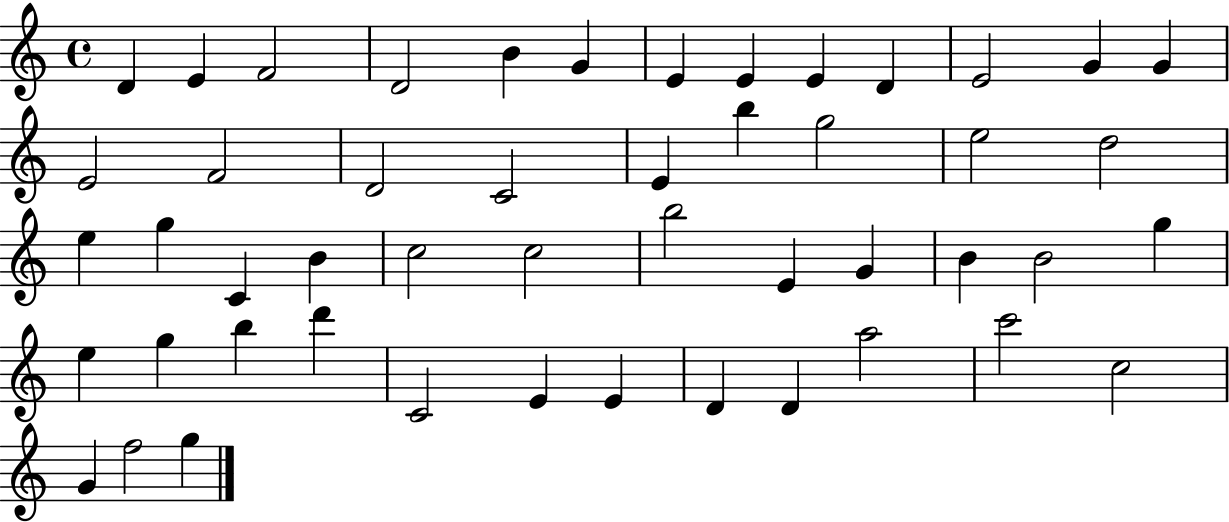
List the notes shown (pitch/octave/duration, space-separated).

D4/q E4/q F4/h D4/h B4/q G4/q E4/q E4/q E4/q D4/q E4/h G4/q G4/q E4/h F4/h D4/h C4/h E4/q B5/q G5/h E5/h D5/h E5/q G5/q C4/q B4/q C5/h C5/h B5/h E4/q G4/q B4/q B4/h G5/q E5/q G5/q B5/q D6/q C4/h E4/q E4/q D4/q D4/q A5/h C6/h C5/h G4/q F5/h G5/q